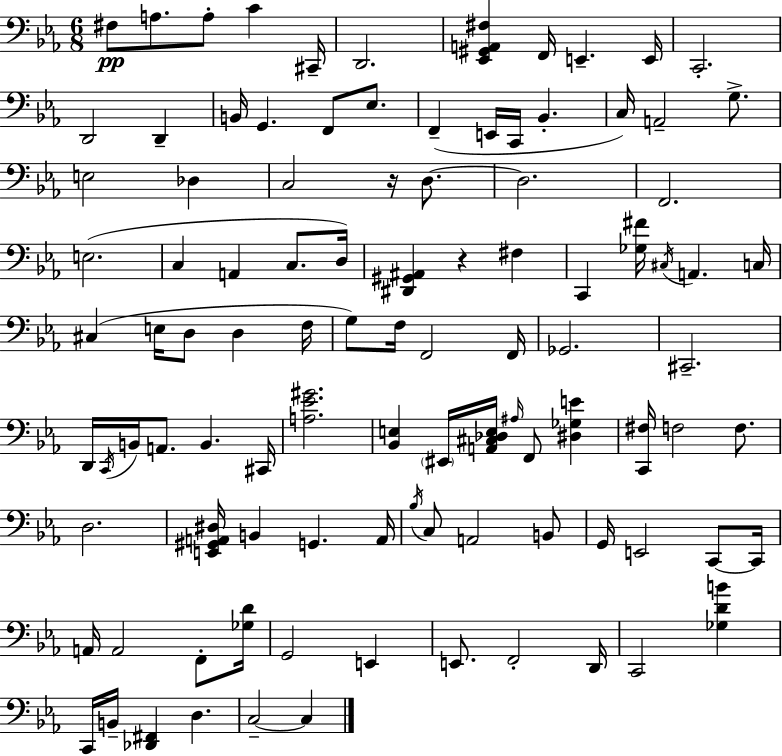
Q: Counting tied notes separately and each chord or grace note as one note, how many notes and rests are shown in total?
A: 101